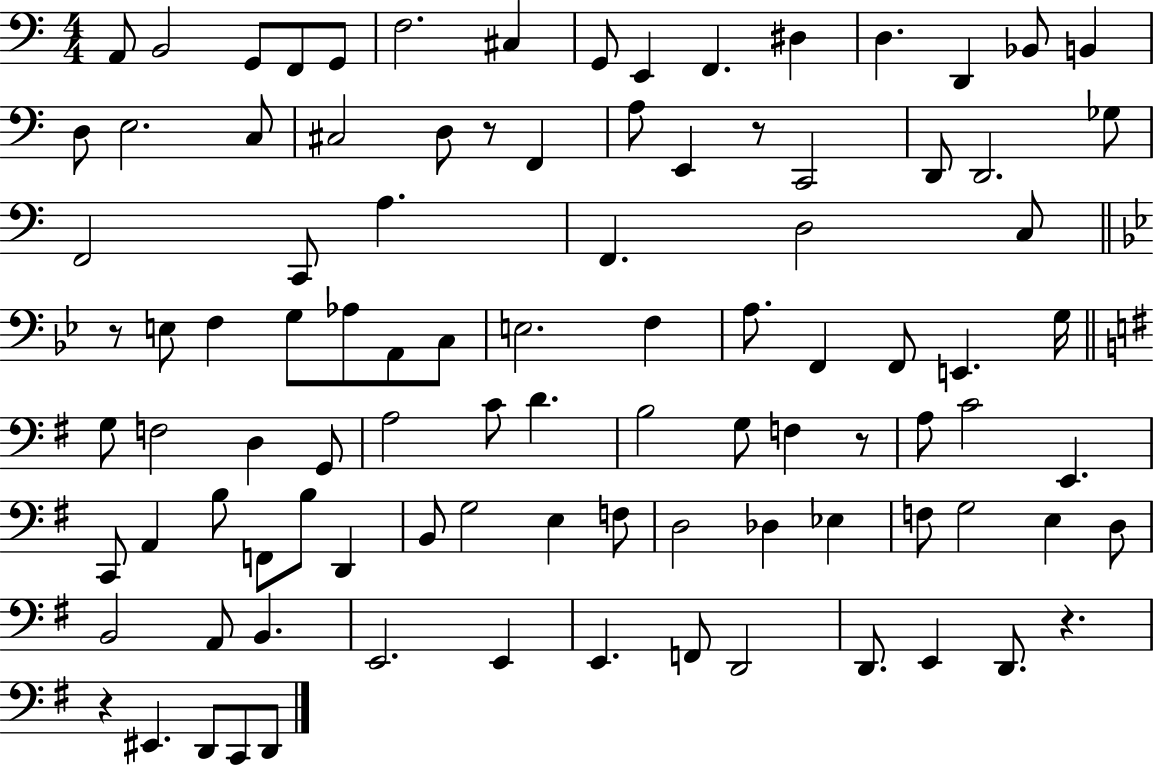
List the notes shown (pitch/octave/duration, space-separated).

A2/e B2/h G2/e F2/e G2/e F3/h. C#3/q G2/e E2/q F2/q. D#3/q D3/q. D2/q Bb2/e B2/q D3/e E3/h. C3/e C#3/h D3/e R/e F2/q A3/e E2/q R/e C2/h D2/e D2/h. Gb3/e F2/h C2/e A3/q. F2/q. D3/h C3/e R/e E3/e F3/q G3/e Ab3/e A2/e C3/e E3/h. F3/q A3/e. F2/q F2/e E2/q. G3/s G3/e F3/h D3/q G2/e A3/h C4/e D4/q. B3/h G3/e F3/q R/e A3/e C4/h E2/q. C2/e A2/q B3/e F2/e B3/e D2/q B2/e G3/h E3/q F3/e D3/h Db3/q Eb3/q F3/e G3/h E3/q D3/e B2/h A2/e B2/q. E2/h. E2/q E2/q. F2/e D2/h D2/e. E2/q D2/e. R/q. R/q E#2/q. D2/e C2/e D2/e